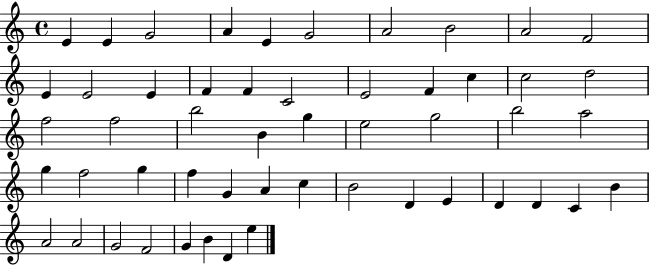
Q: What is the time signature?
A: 4/4